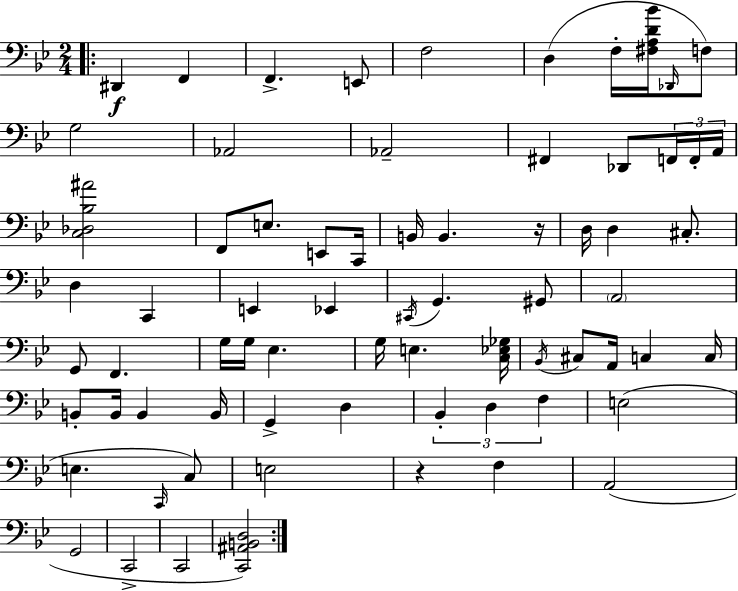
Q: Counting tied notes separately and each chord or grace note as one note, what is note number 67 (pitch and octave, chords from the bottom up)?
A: C2